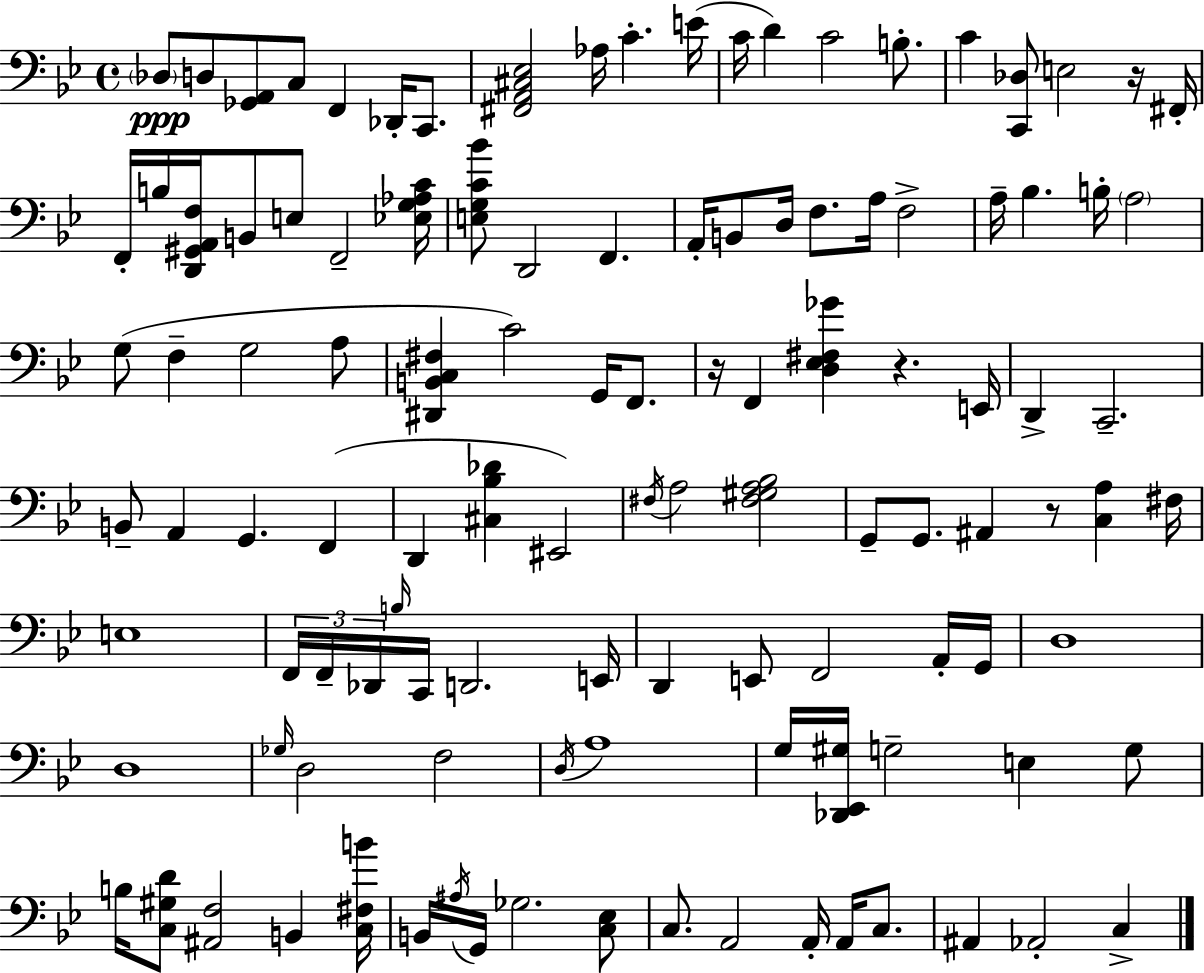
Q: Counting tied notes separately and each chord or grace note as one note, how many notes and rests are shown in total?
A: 114